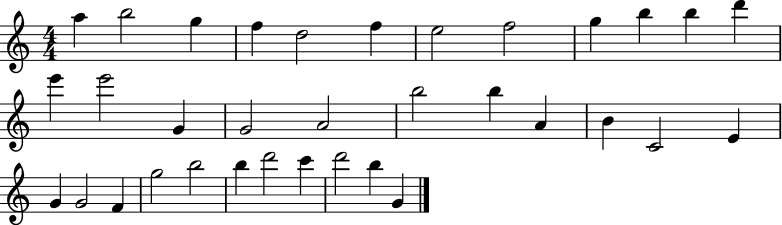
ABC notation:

X:1
T:
M:4/4
L:1/8
K:C
a2 b4 g2 | f2 d4 f2 | e4 f4 | g2 b2 b2 d'2 |
e'2 e'4 G2 | G4 A4 | b4 b2 A2 | B2 C4 E2 |
G2 G4 F2 | g4 b4 | b2 d'4 c'2 | d'4 b2 G2 |]